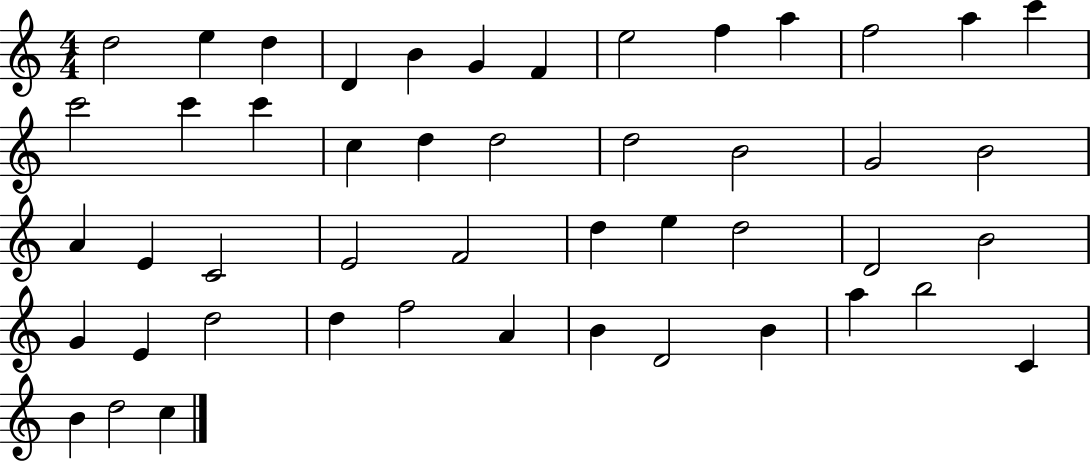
{
  \clef treble
  \numericTimeSignature
  \time 4/4
  \key c \major
  d''2 e''4 d''4 | d'4 b'4 g'4 f'4 | e''2 f''4 a''4 | f''2 a''4 c'''4 | \break c'''2 c'''4 c'''4 | c''4 d''4 d''2 | d''2 b'2 | g'2 b'2 | \break a'4 e'4 c'2 | e'2 f'2 | d''4 e''4 d''2 | d'2 b'2 | \break g'4 e'4 d''2 | d''4 f''2 a'4 | b'4 d'2 b'4 | a''4 b''2 c'4 | \break b'4 d''2 c''4 | \bar "|."
}